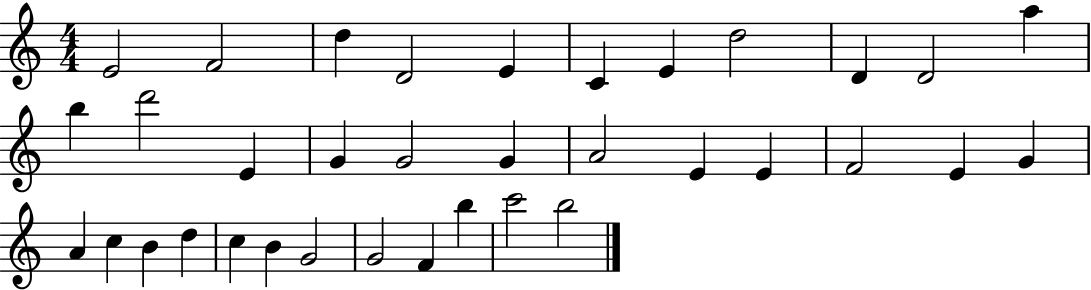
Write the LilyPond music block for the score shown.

{
  \clef treble
  \numericTimeSignature
  \time 4/4
  \key c \major
  e'2 f'2 | d''4 d'2 e'4 | c'4 e'4 d''2 | d'4 d'2 a''4 | \break b''4 d'''2 e'4 | g'4 g'2 g'4 | a'2 e'4 e'4 | f'2 e'4 g'4 | \break a'4 c''4 b'4 d''4 | c''4 b'4 g'2 | g'2 f'4 b''4 | c'''2 b''2 | \break \bar "|."
}